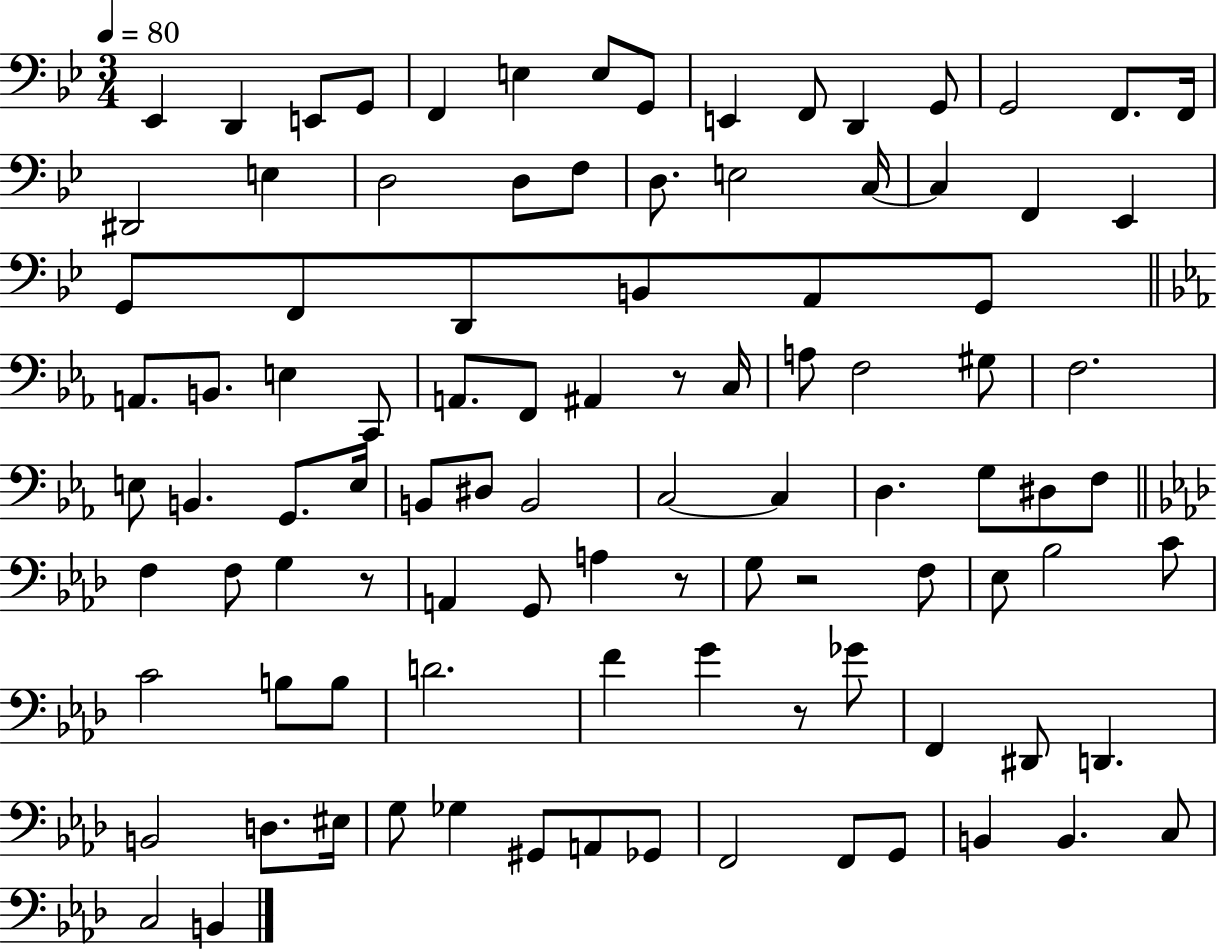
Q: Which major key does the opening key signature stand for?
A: Bb major